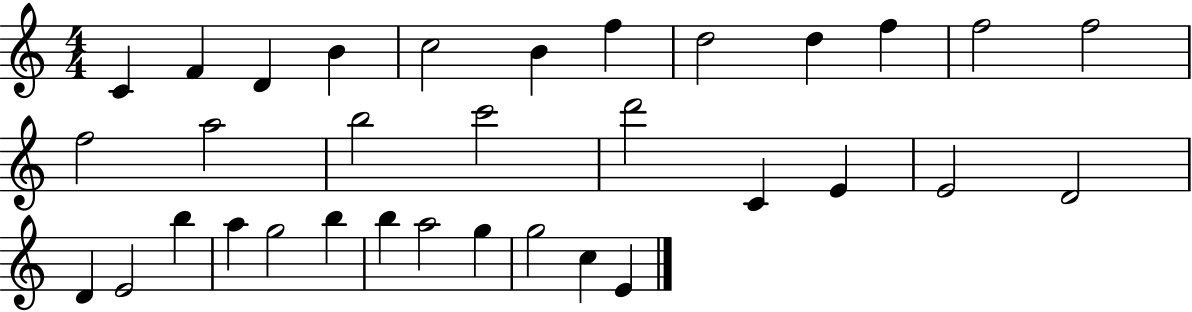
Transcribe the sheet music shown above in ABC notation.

X:1
T:
M:4/4
L:1/8
K:C
C2 F2 D2 B2 | c4 B2 f2 | d4 d2 f2 | f4 f4 |
f4 a4 | b4 c'4 | d'4 C2 E2 | E4 D4 |
D2 E4 b2 | a2 g4 b2 | b2 a4 g2 | g4 c2 E2 |]